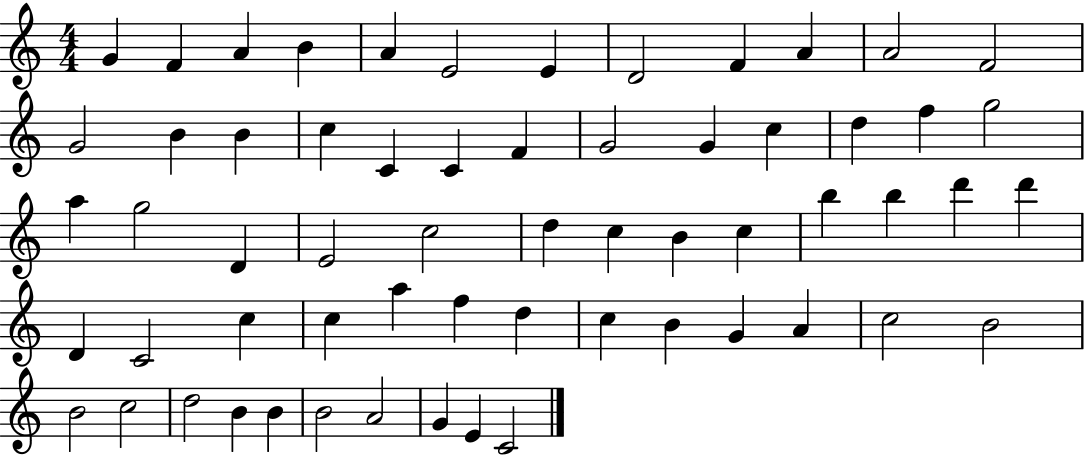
X:1
T:
M:4/4
L:1/8
K:C
G2 F2 A2 B2 | A2 E4 E2 | D4 F2 A2 | A4 F4 |
G4 B2 B2 | c2 C2 C2 F2 | G4 G2 c2 | d2 f2 g4 |
a2 g4 D2 | E4 c4 | d2 c2 B2 c2 | b2 b2 d'2 d'2 |
D2 C4 c2 | c2 a2 f2 d2 | c2 B2 G2 A2 | c4 B4 |
B4 c4 | d4 B2 B2 | B4 A4 | G2 E2 C4 |]